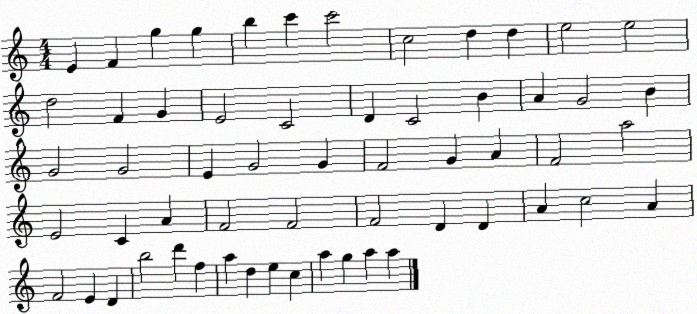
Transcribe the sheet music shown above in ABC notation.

X:1
T:
M:4/4
L:1/8
K:C
E2 F2 g2 g2 | b2 c'2 c'4 | c4 d2 d2 | e4 e4 |
d4 F2 G2 | E4 C4 | D2 C4 B2 | A2 G4 B2 |
G4 G4 | E2 G4 G2 | F4 G2 A2 | F4 a4 |
E4 C2 A2 | F4 F4 | F4 D2 D2 | A2 c4 A2 |
F4 E2 D2 | b4 d'2 f2 | a2 d2 e2 c2 | a2 g2 a2 a2 |]